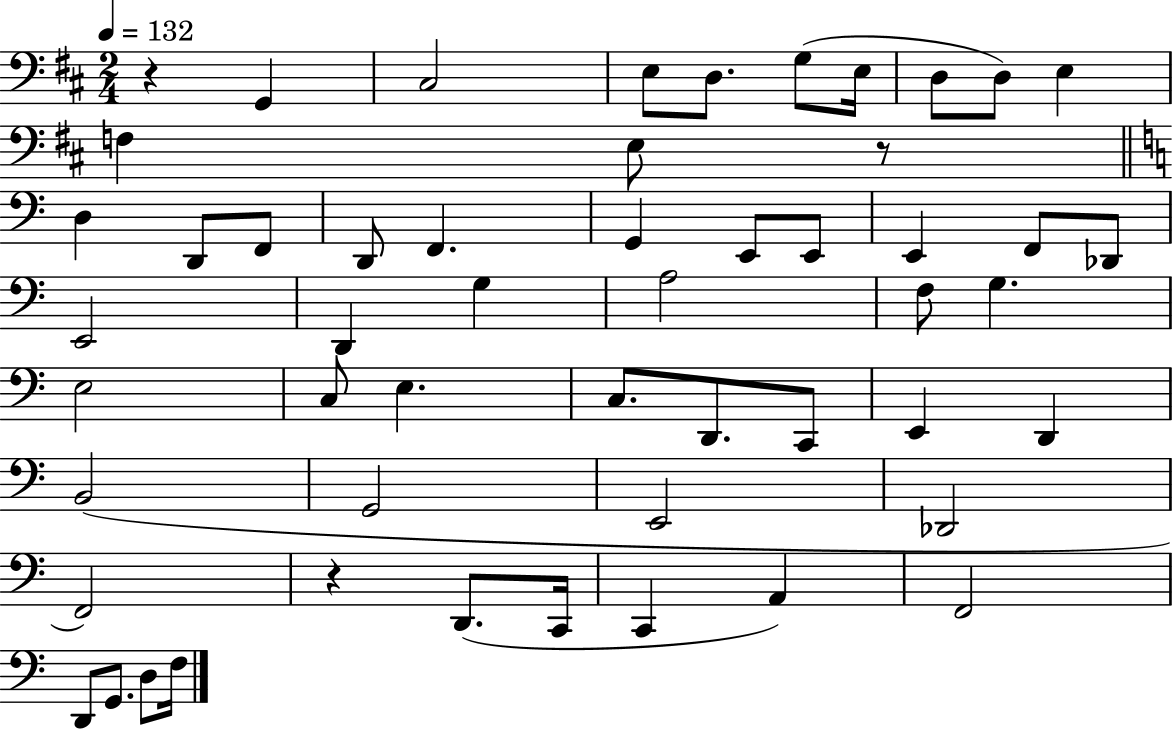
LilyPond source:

{
  \clef bass
  \numericTimeSignature
  \time 2/4
  \key d \major
  \tempo 4 = 132
  r4 g,4 | cis2 | e8 d8. g8( e16 | d8 d8) e4 | \break f4 e8 r8 | \bar "||" \break \key c \major d4 d,8 f,8 | d,8 f,4. | g,4 e,8 e,8 | e,4 f,8 des,8 | \break e,2 | d,4 g4 | a2 | f8 g4. | \break e2 | c8 e4. | c8. d,8. c,8 | e,4 d,4 | \break b,2( | g,2 | e,2 | des,2 | \break f,2) | r4 d,8.( c,16 | c,4 a,4) | f,2 | \break d,8 g,8. d8 f16 | \bar "|."
}